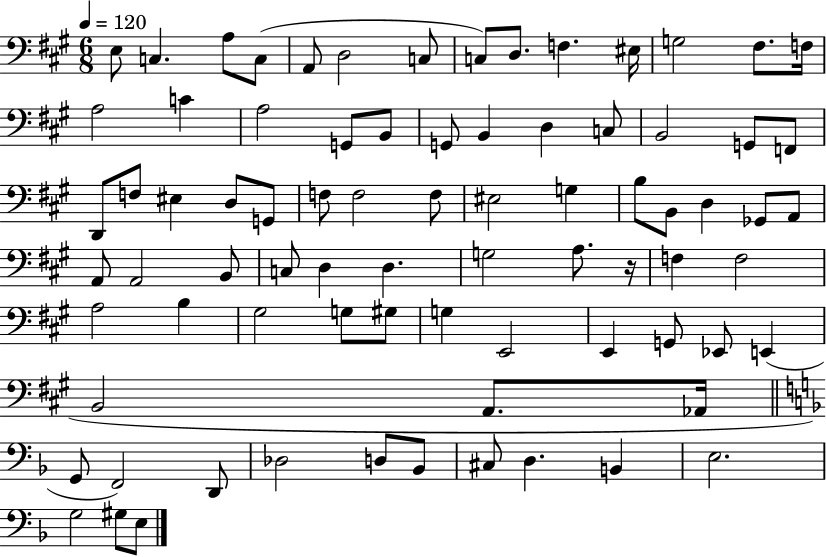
{
  \clef bass
  \numericTimeSignature
  \time 6/8
  \key a \major
  \tempo 4 = 120
  e8 c4. a8 c8( | a,8 d2 c8 | c8) d8. f4. eis16 | g2 fis8. f16 | \break a2 c'4 | a2 g,8 b,8 | g,8 b,4 d4 c8 | b,2 g,8 f,8 | \break d,8 f8 eis4 d8 g,8 | f8 f2 f8 | eis2 g4 | b8 b,8 d4 ges,8 a,8 | \break a,8 a,2 b,8 | c8 d4 d4. | g2 a8. r16 | f4 f2 | \break a2 b4 | gis2 g8 gis8 | g4 e,2 | e,4 g,8 ees,8 e,4( | \break b,2 a,8. aes,16 | \bar "||" \break \key f \major g,8 f,2) d,8 | des2 d8 bes,8 | cis8 d4. b,4 | e2. | \break g2 gis8 e8 | \bar "|."
}